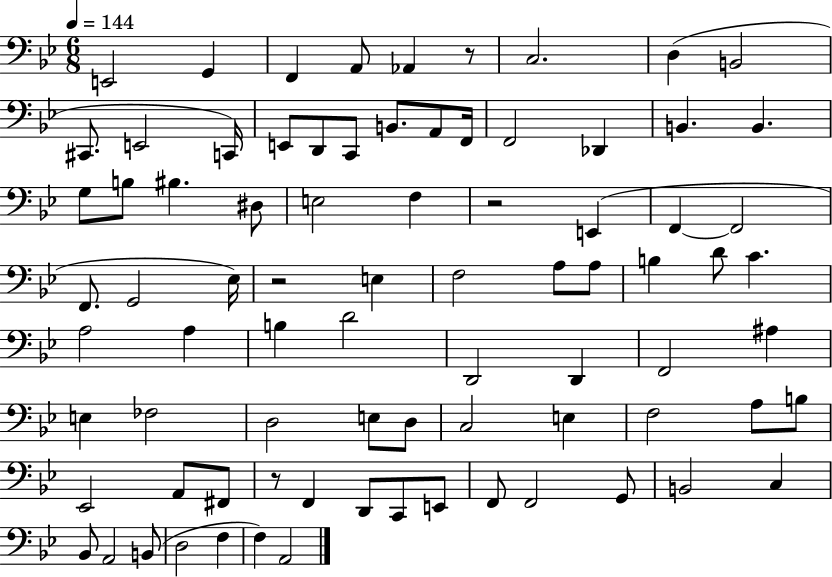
E2/h G2/q F2/q A2/e Ab2/q R/e C3/h. D3/q B2/h C#2/e. E2/h C2/s E2/e D2/e C2/e B2/e. A2/e F2/s F2/h Db2/q B2/q. B2/q. G3/e B3/e B#3/q. D#3/e E3/h F3/q R/h E2/q F2/q F2/h F2/e. G2/h Eb3/s R/h E3/q F3/h A3/e A3/e B3/q D4/e C4/q. A3/h A3/q B3/q D4/h D2/h D2/q F2/h A#3/q E3/q Fb3/h D3/h E3/e D3/e C3/h E3/q F3/h A3/e B3/e Eb2/h A2/e F#2/e R/e F2/q D2/e C2/e E2/e F2/e F2/h G2/e B2/h C3/q Bb2/e A2/h B2/e D3/h F3/q F3/q A2/h